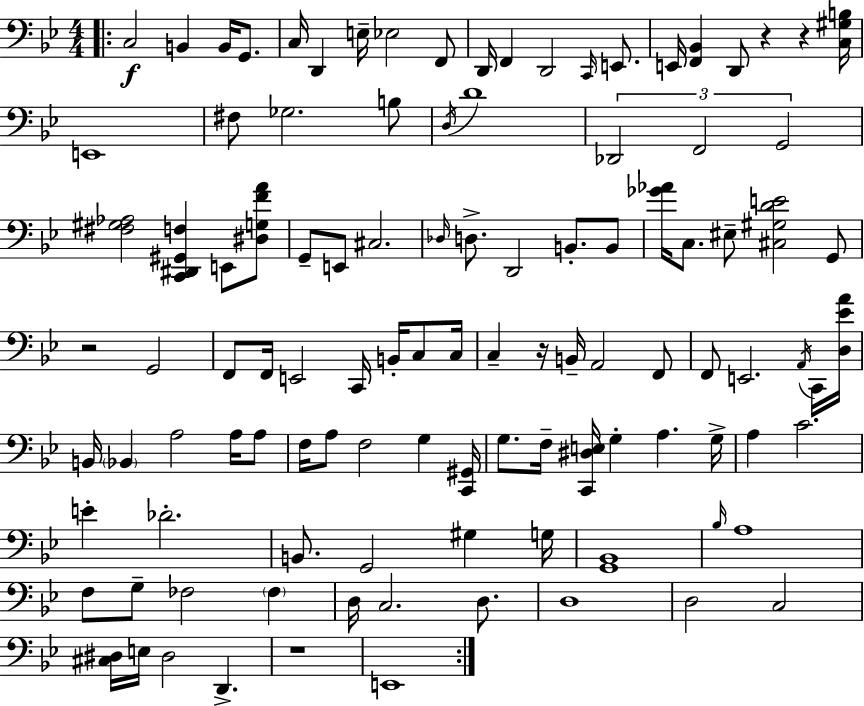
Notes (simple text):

C3/h B2/q B2/s G2/e. C3/s D2/q E3/s Eb3/h F2/e D2/s F2/q D2/h {C2/s} E2/e. E2/s [F2,Bb2]/q D2/e R/q R/q [C3,G#3,B3]/s E2/w F#3/e Gb3/h. B3/e {D3/s} D4/w 3(Db2/h F2/h G2/h) [F#3,G#3,Ab3]/h [C2,D#2,G#2,F3]/q E2/e [D#3,G3,F4,A4]/e G2/e E2/e C#3/h. {Db3/s} D3/e. D2/h B2/e. B2/e [Gb4,Ab4]/s C3/e. E#3/e [C#3,G#3,D4,E4]/h G2/e R/h G2/h F2/e F2/s E2/h C2/s B2/s C3/e C3/s C3/q R/s B2/s A2/h F2/e F2/e E2/h. {A2/s} C2/s [D3,Eb4,A4]/s B2/s Bb2/q A3/h A3/s A3/e F3/s A3/e F3/h G3/q [C2,G#2]/s G3/e. F3/s [C2,D#3,E3]/s G3/q A3/q. G3/s A3/q C4/h. E4/q Db4/h. B2/e. G2/h G#3/q G3/s [G2,Bb2]/w {Bb3/s} A3/w F3/e G3/e Fb3/h Fb3/q D3/s C3/h. D3/e. D3/w D3/h C3/h [C#3,D#3]/s E3/s D#3/h D2/q. R/w E2/w